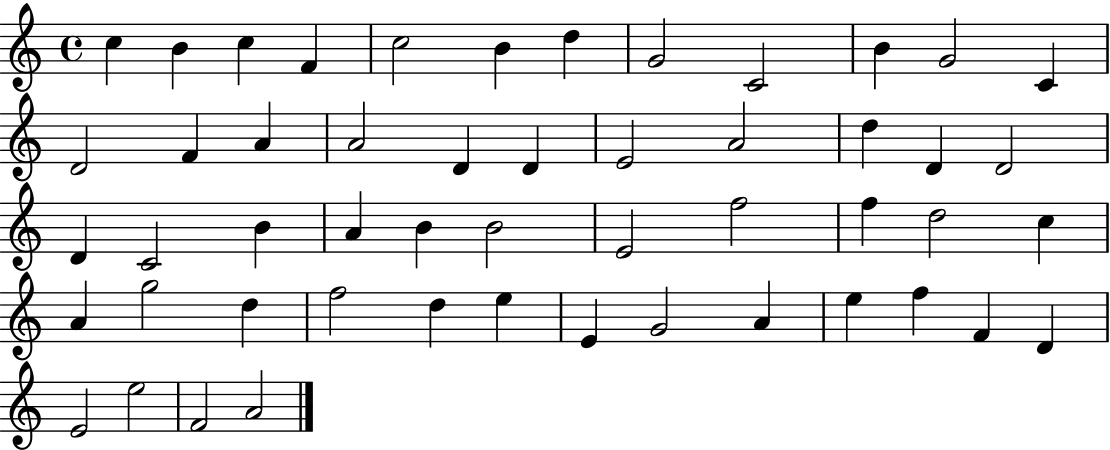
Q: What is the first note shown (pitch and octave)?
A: C5